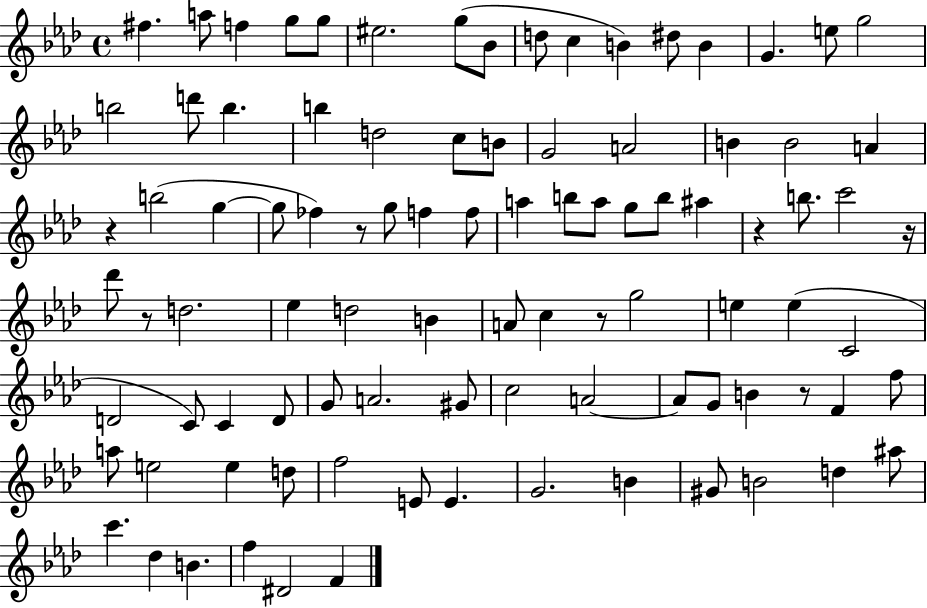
X:1
T:
M:C
L:1/8
K:Ab
^f3 =a =f2 g g | ^e6 (g B | =d c2 =B2) ^d =B2 | G3 =e g4 |
=b4 =d' =b3 | =b2 =d4 c =B | G4 =A4 | =B2 =B4 =A2 |
z2 (=b4 g2- | g _f2) z g =f2 =f | =a2 =b =a g =b ^a2 | z2 =b3/2 c'4 z/2 |
d' z =d6 | e2 =d4 =B2 | =A c2 z g4 | =e2 (=e2 C4 |
=D4 C) C2 =D | G =A6 ^G | c4 =A4- | =A G =B2 z F2 f |
=a =e4 =e2 =d | f4 =E =E3 | G6 =B2 | ^G =B4 =d2 ^a |
c'3 d2 =B3 | f2 ^D4 F2 |]